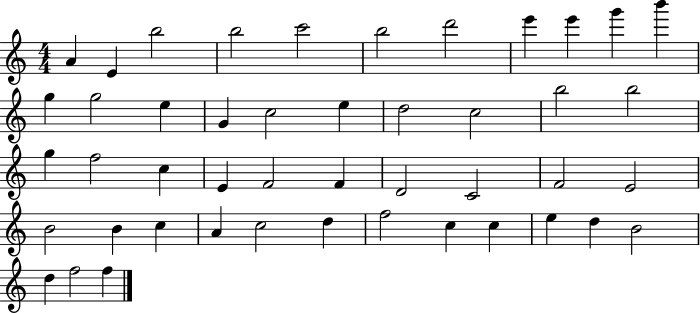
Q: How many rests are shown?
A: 0